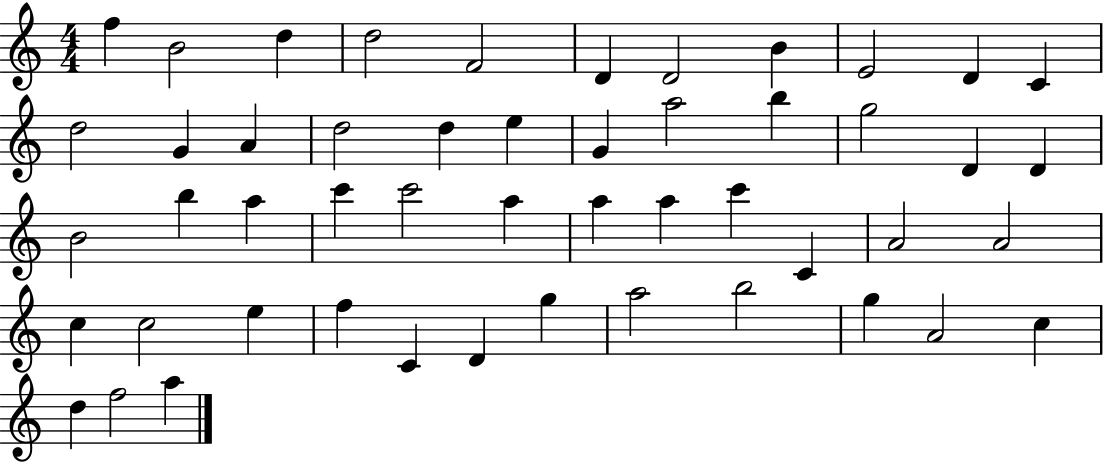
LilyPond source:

{
  \clef treble
  \numericTimeSignature
  \time 4/4
  \key c \major
  f''4 b'2 d''4 | d''2 f'2 | d'4 d'2 b'4 | e'2 d'4 c'4 | \break d''2 g'4 a'4 | d''2 d''4 e''4 | g'4 a''2 b''4 | g''2 d'4 d'4 | \break b'2 b''4 a''4 | c'''4 c'''2 a''4 | a''4 a''4 c'''4 c'4 | a'2 a'2 | \break c''4 c''2 e''4 | f''4 c'4 d'4 g''4 | a''2 b''2 | g''4 a'2 c''4 | \break d''4 f''2 a''4 | \bar "|."
}